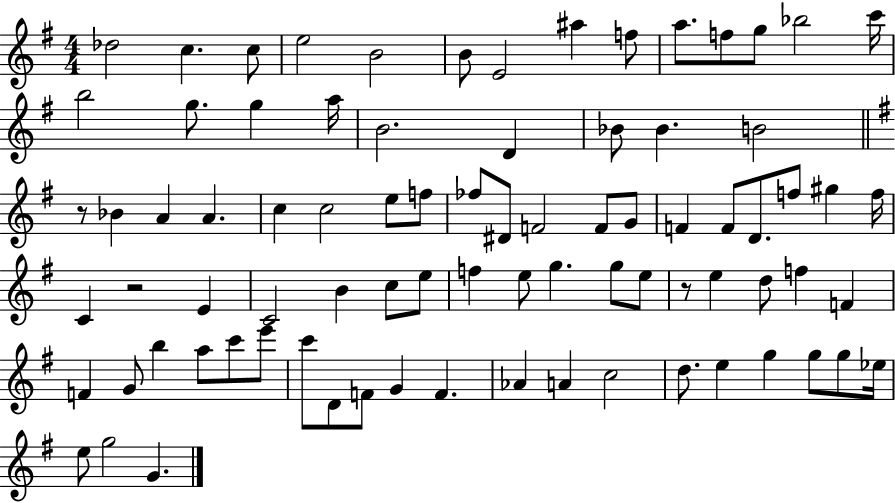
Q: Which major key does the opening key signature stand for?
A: G major